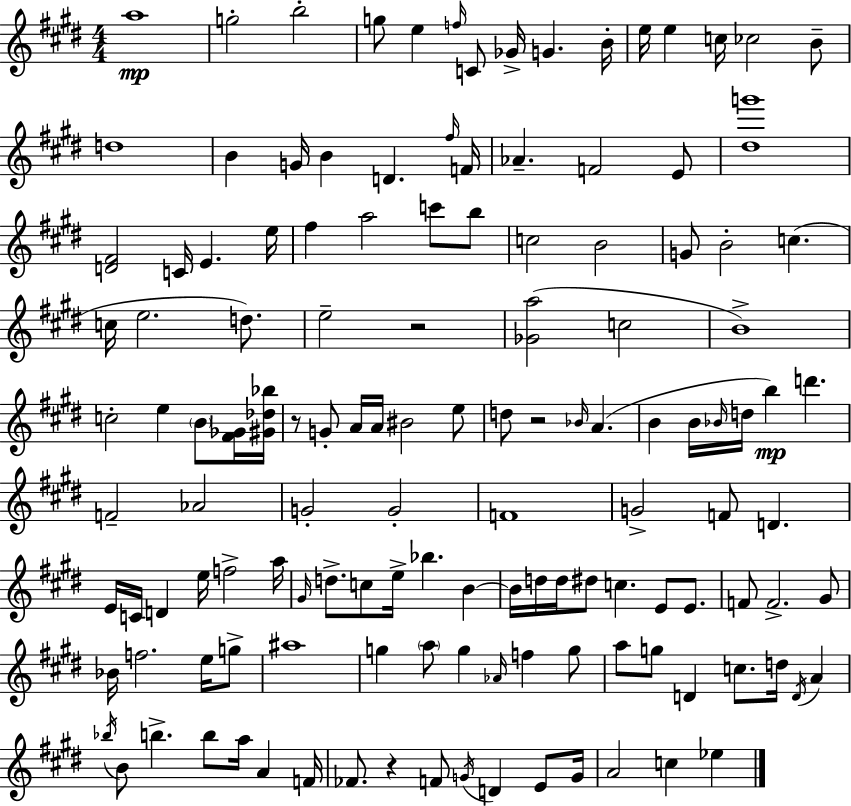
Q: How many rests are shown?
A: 4